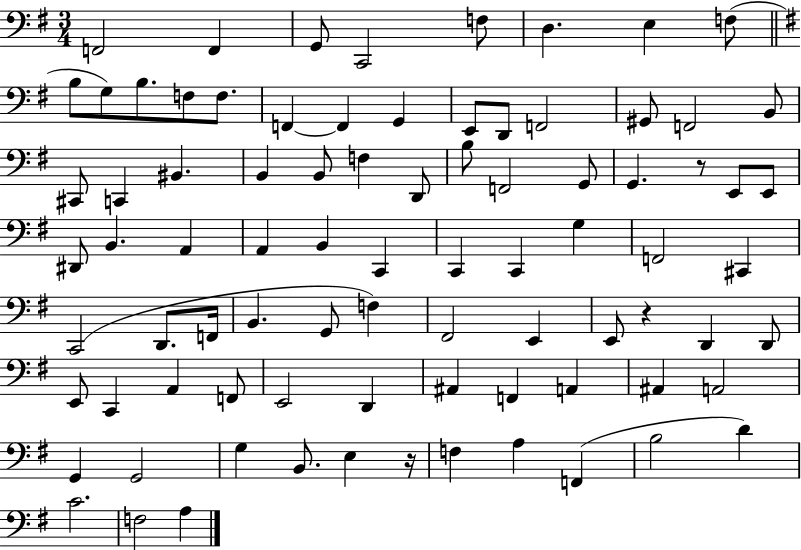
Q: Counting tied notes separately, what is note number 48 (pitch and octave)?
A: D2